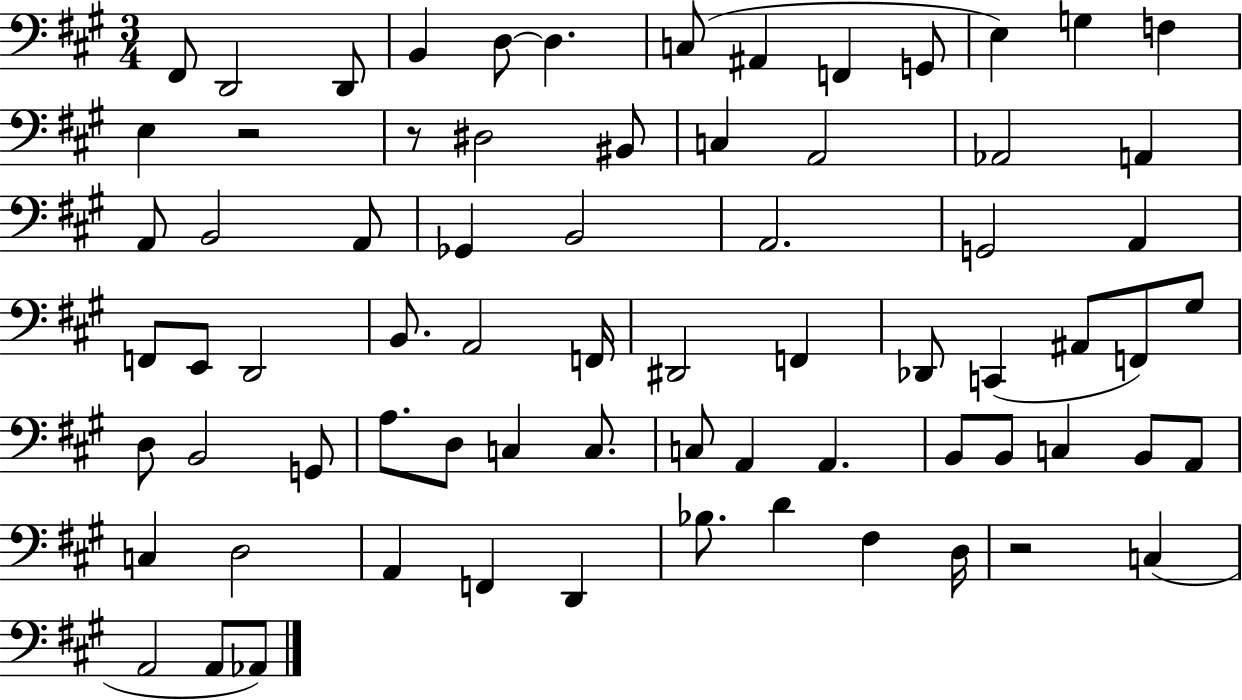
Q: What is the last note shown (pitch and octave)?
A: Ab2